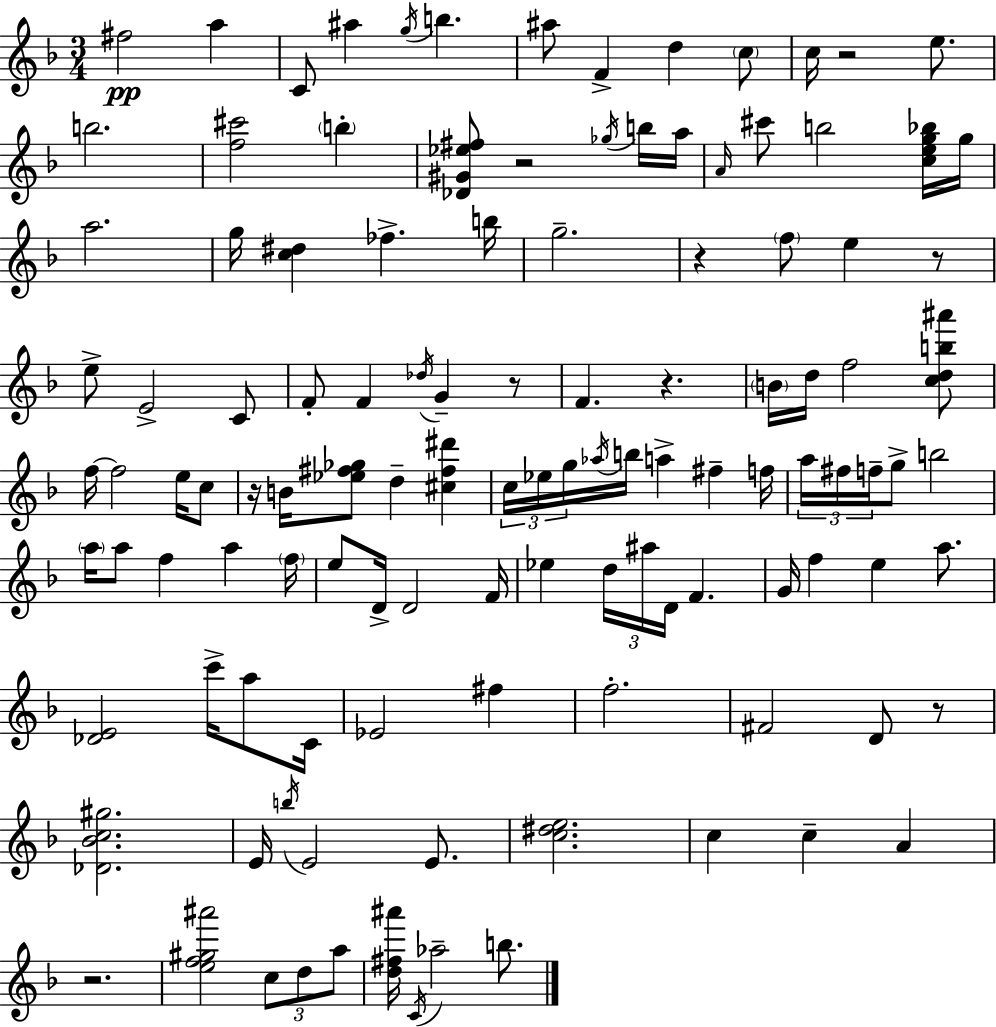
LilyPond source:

{
  \clef treble
  \numericTimeSignature
  \time 3/4
  \key d \minor
  fis''2\pp a''4 | c'8 ais''4 \acciaccatura { g''16 } b''4. | ais''8 f'4-> d''4 \parenthesize c''8 | c''16 r2 e''8. | \break b''2. | <f'' cis'''>2 \parenthesize b''4-. | <des' gis' ees'' fis''>8 r2 \acciaccatura { ges''16 } b''16 a''16 | \grace { a'16 } cis'''8 b''2 <c'' e'' g'' bes''>16 g''16 | \break a''2. | g''16 <c'' dis''>4 fes''4.-> b''16 | g''2.-- | r4 \parenthesize f''8 e''4 r8 | \break e''8-> e'2-> c'8 | f'8-. f'4 \acciaccatura { des''16 } g'4-- r8 | f'4. r4. | \parenthesize b'16 d''16 f''2 <c'' d'' b'' ais'''>8 | \break f''16~ f''2 e''16 c''8 | r16 b'16 <ees'' fis'' ges''>8 d''4-- <cis'' fis'' dis'''>4 | \tuplet 3/2 { c''16 ees''16 g''16 } \acciaccatura { aes''16 } b''16 a''4-> fis''4-- f''16 | \tuplet 3/2 { a''16 fis''16 f''16-- } g''8-> b''2 | \break \parenthesize a''16 a''8 f''4 a''4 \parenthesize f''16 | e''8 d'16-> d'2 f'16 | ees''4 \tuplet 3/2 { d''16 ais''16 d'16 } f'4. | g'16 f''4 e''4 a''8. | \break <des' e'>2 c'''16-> a''8 c'16 | ees'2 fis''4 | f''2.-. | fis'2 d'8 r8 | \break <des' bes' c'' gis''>2. | e'16 \acciaccatura { b''16 } e'2 e'8. | <c'' dis'' e''>2. | c''4 c''4-- a'4 | \break r2. | <e'' f'' gis'' ais'''>2 \tuplet 3/2 { c''8 d''8 a''8 } | <d'' fis'' ais'''>16 \acciaccatura { c'16 } aes''2-- b''8. | \bar "|."
}